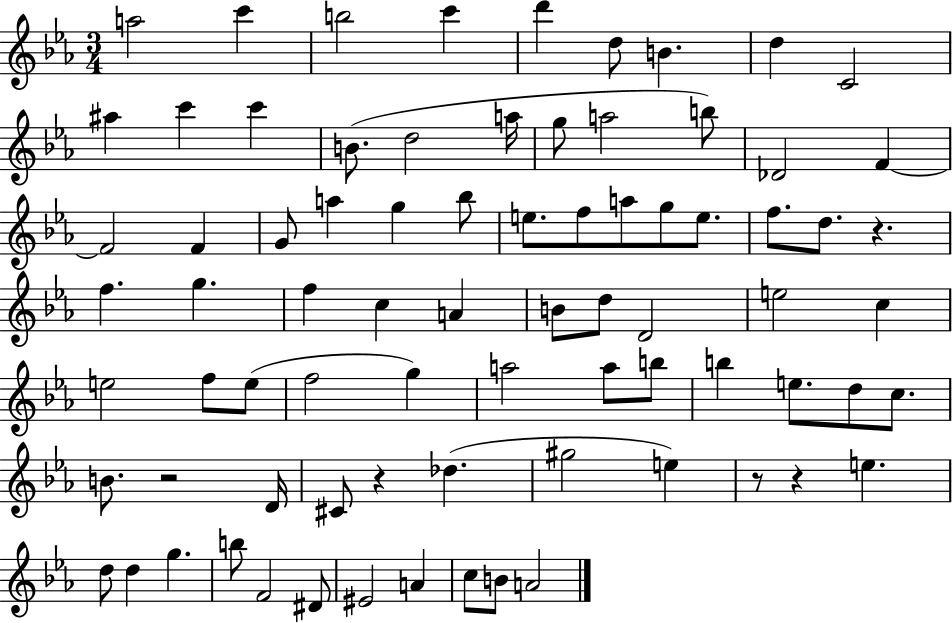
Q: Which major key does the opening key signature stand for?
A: Eb major